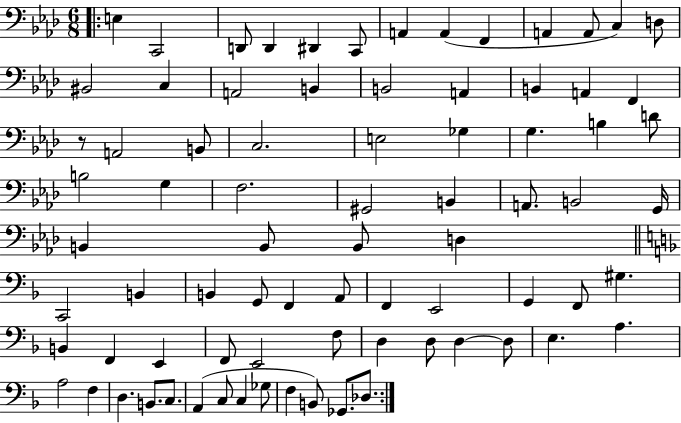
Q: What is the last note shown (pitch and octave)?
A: Db3